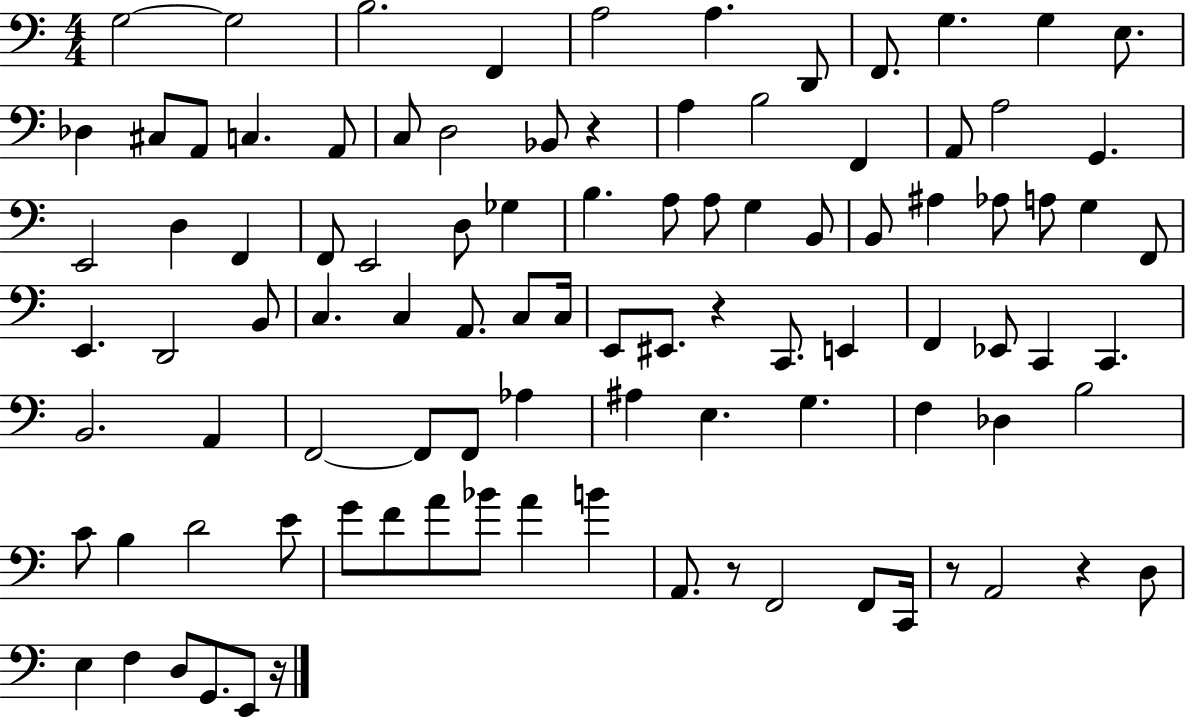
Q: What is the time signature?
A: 4/4